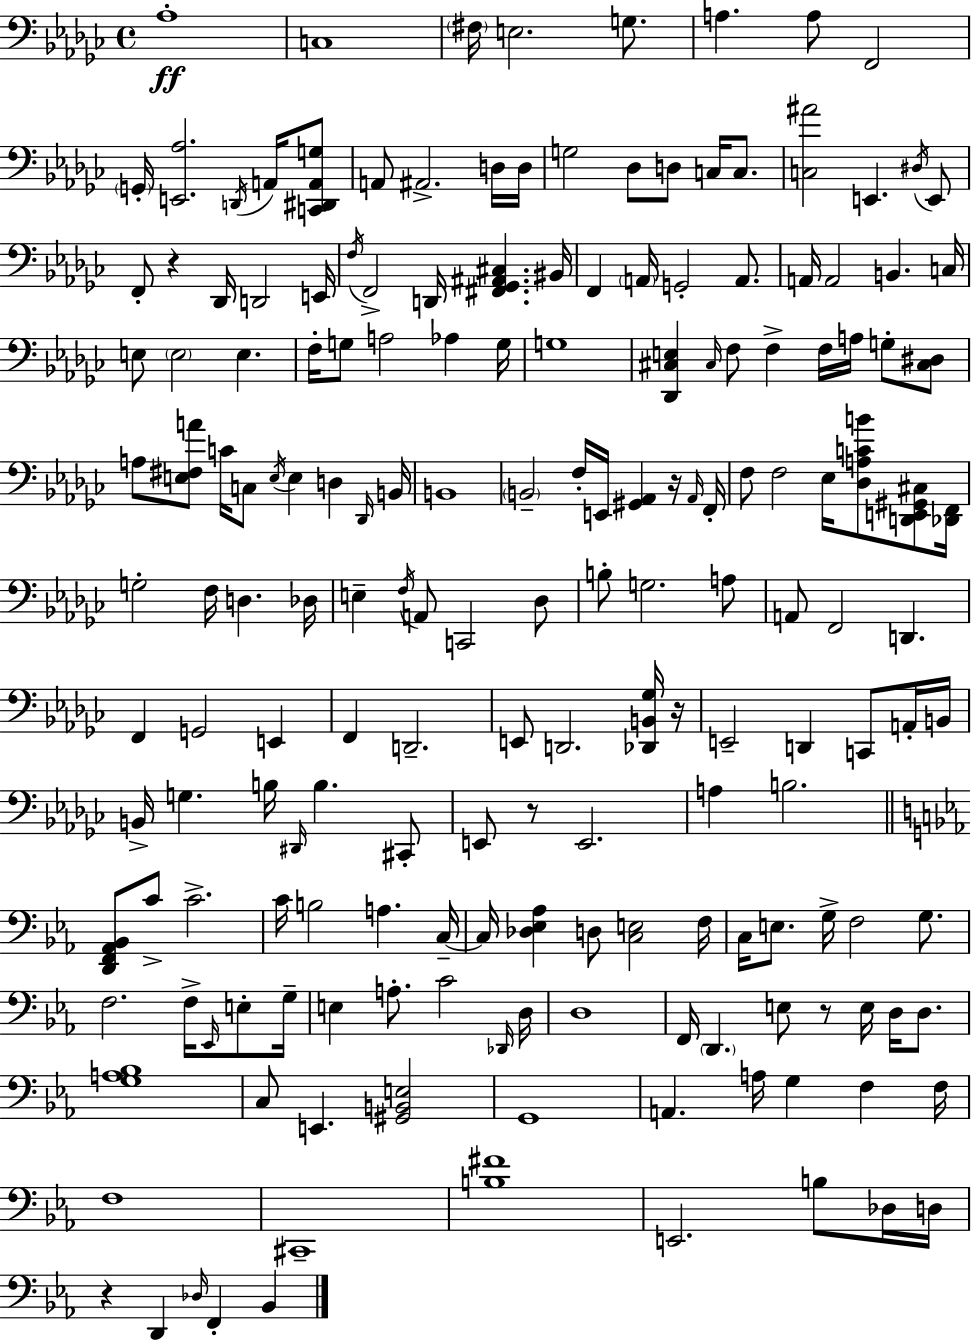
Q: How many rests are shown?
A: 6